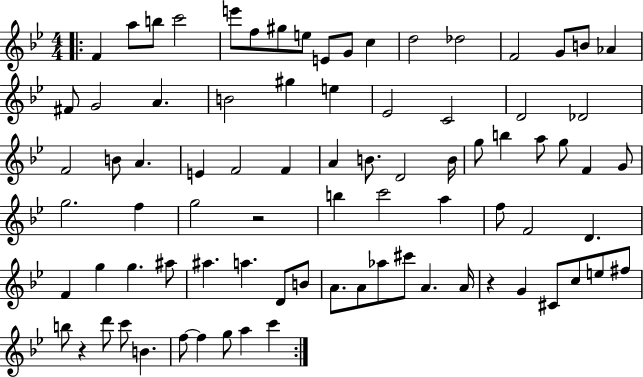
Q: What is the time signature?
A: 4/4